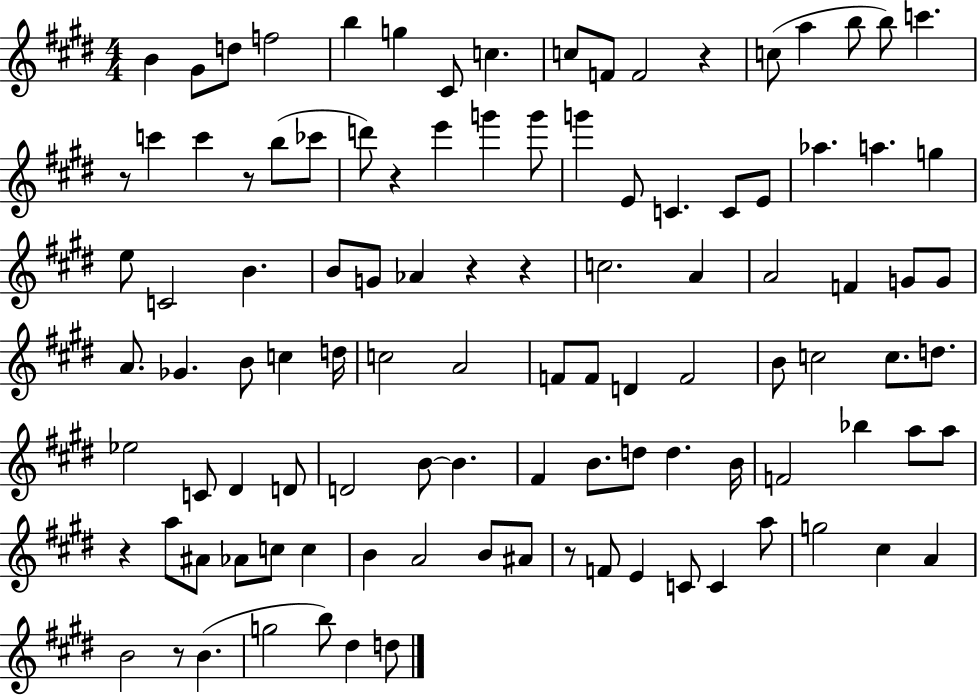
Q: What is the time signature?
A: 4/4